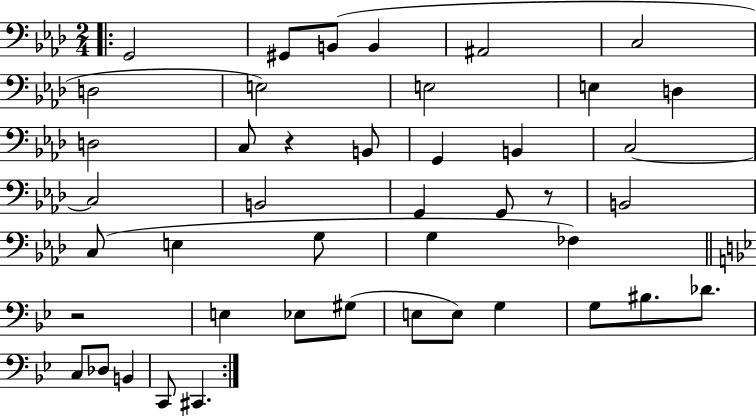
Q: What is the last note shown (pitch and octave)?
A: C#2